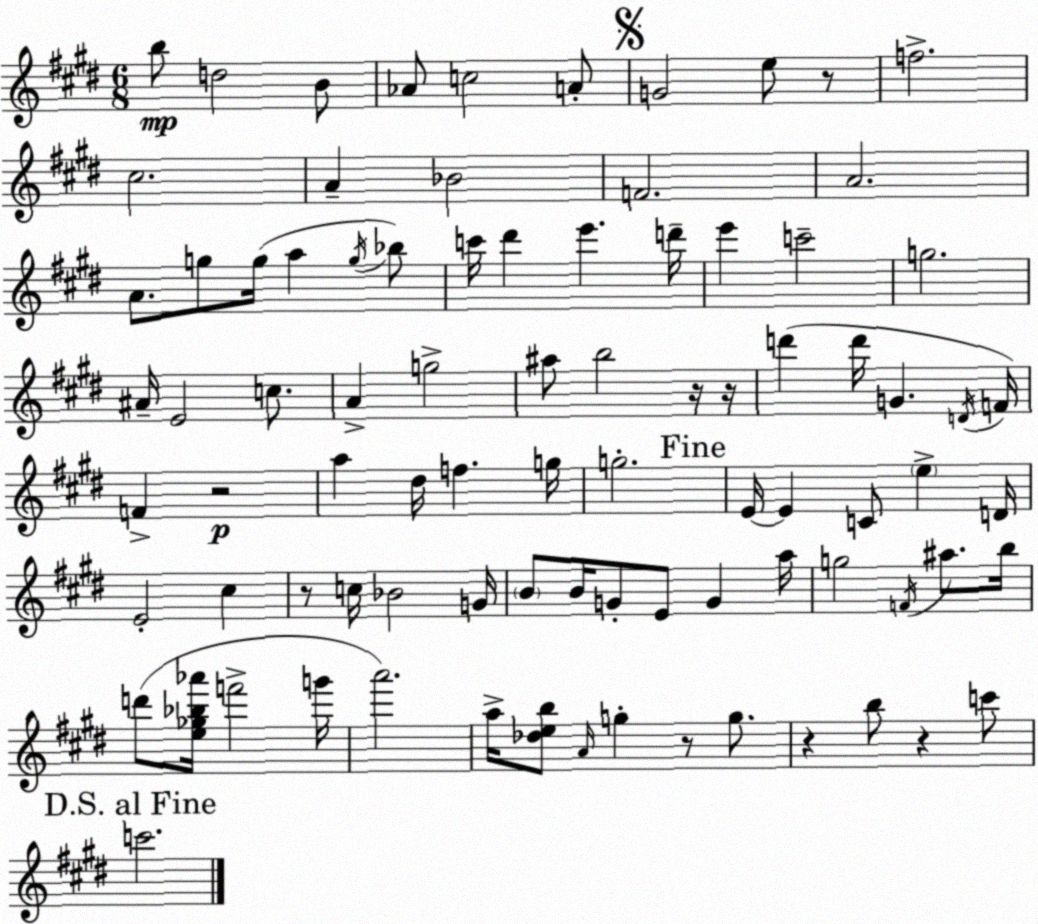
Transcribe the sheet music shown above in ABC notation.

X:1
T:
M:6/8
L:1/8
K:E
!mp!b =d4 B | _A =c4 .=A !segno!| =G4 e z | !accent!=f6 |
c6 | !tenuto!A2 _B4 | =F6 | A6 |
A3/2 =g (=g/2 a2 {/=g/2} _b) | =c'/2 d'2 e'3 !tenuto!=d'/2 | e'2 !tenuto!=c'4 | =g6 |
!tenuto!^A/2 E4 =c3/2 | !accent!A2 !accent!=g4 | ^a b4 z/2 z/2 | (=d'2 =d'/2 =G3 {/=D/2} =F/2) |
!accent!=F2 !p!z4 | a2 d/2 =f3 =g/2 | .=g6 "^Fine"| E/2- E2 =C !accent!e2 =D/2 |
.E4 c2 | z =c/2 _B4 =G/2 | B B/2 .=G E =G2 a/2 | =g4 {/=F/2} ^a3/2 b/2 |
(=d' [e_g_b_a']/2 !accent!=f'4 =g'/2 | a'6) | !accent!a/2 [_deb] {A/2} .=g2 z =g3/2 | z2 b z2 =c' |
=c'6 "^D.S. al Fine"|]